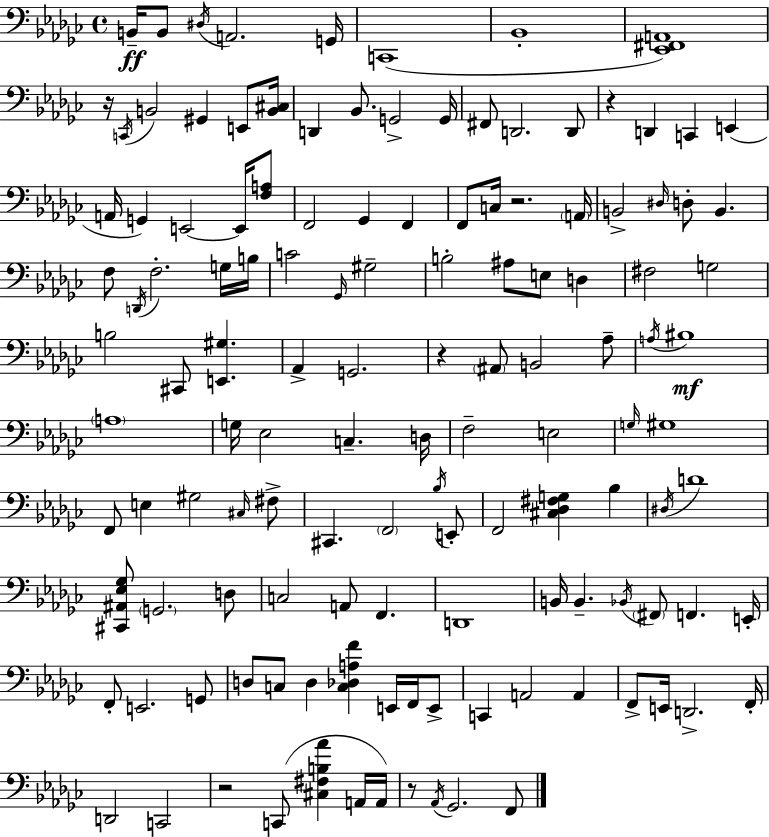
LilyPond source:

{
  \clef bass
  \time 4/4
  \defaultTimeSignature
  \key ees \minor
  b,16--\ff b,8 \acciaccatura { dis16 } a,2. g,16 | c,1( | bes,1-. | <ees, fis, a,>1) | \break r16 \acciaccatura { c,16 } b,2 gis,4 e,8 <b, cis>16 | d,4 bes,8. g,2-> g,16 | fis,8 d,2. d,8 | r4 d,4 c,4 e,4( | \break a,16 g,4) e,2~ e,16 <f a>8 | f,2 ges,4 f,4 | f,8 c16 r2. \parenthesize a,16 | b,2-> \grace { dis16 } d8-. b,4. | \break f8 \acciaccatura { d,16 } f2.-. g16 b16 | c'2 \grace { ges,16 } gis2-- | b2-. ais8 e8 d4 | fis2 g2 | \break b2 cis,8 <e, gis>4. | aes,4-> g,2. | r4 \parenthesize ais,8 b,2 aes8-- | \acciaccatura { a16 } bis1\mf | \break \parenthesize a1 | g16 ees2 c4.-- d16 | f2-- e2 | \grace { g16 } gis1 | \break f,8 e4 gis2 \grace { cis16 } fis8-> | cis,4. \parenthesize f,2 \acciaccatura { bes16 } e,8-. | f,2 <cis des fis g>4 bes4 | \acciaccatura { dis16 } d'1 | \break <cis, ais, ees ges>8 \parenthesize g,2. d8 | c2 a,8 f,4. | d,1 | b,16 b,4.-- \acciaccatura { bes,16 } \parenthesize fis,8 f,4. e,16-. | \break f,8-. e,2. g,8 | d8 c8 d4 <c des a f'>4 e,16 f,16 e,8-> | c,4 a,2 a,4 | f,8-> e,16 d,2.-> f,16-. | \break d,2 c,2 | r2 c,8( <cis fis b aes'>4 a,16 a,16) | r8 \acciaccatura { aes,16 } ges,2. f,8 | \bar "|."
}